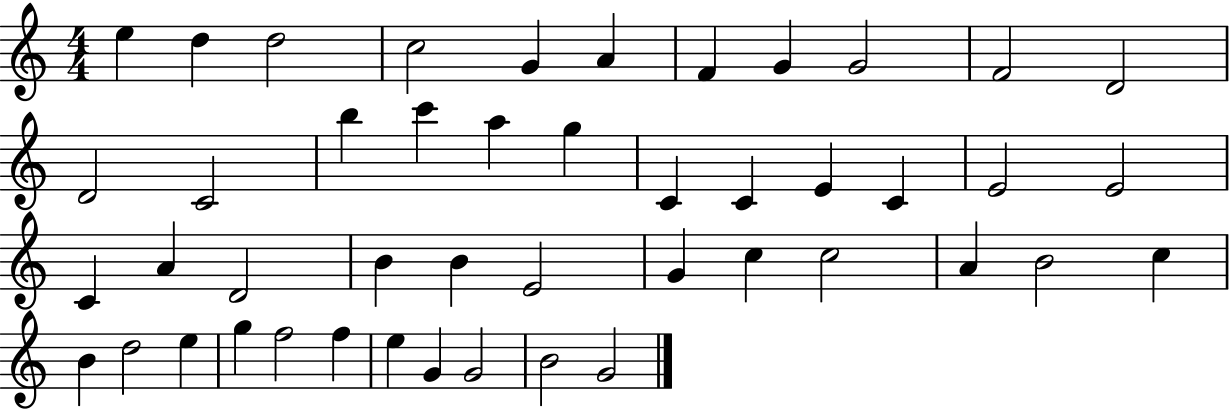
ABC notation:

X:1
T:
M:4/4
L:1/8
K:C
e2 d2 d4 | c4 G2 A2 | F2 G2 G4 | F4 D4 |
D4 C4 | b2 c'2 a2 g2 | C2 C2 E2 C2 | E4 E4 |
C2 A2 D4 | B2 B2 E4 | G2 c2 c4 | A2 B4 c2 |
B2 d4 e2 | g2 f4 f2 | e2 G2 G4 | B4 G4 |]